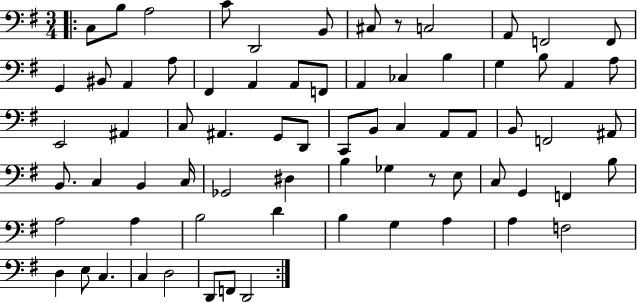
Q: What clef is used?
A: bass